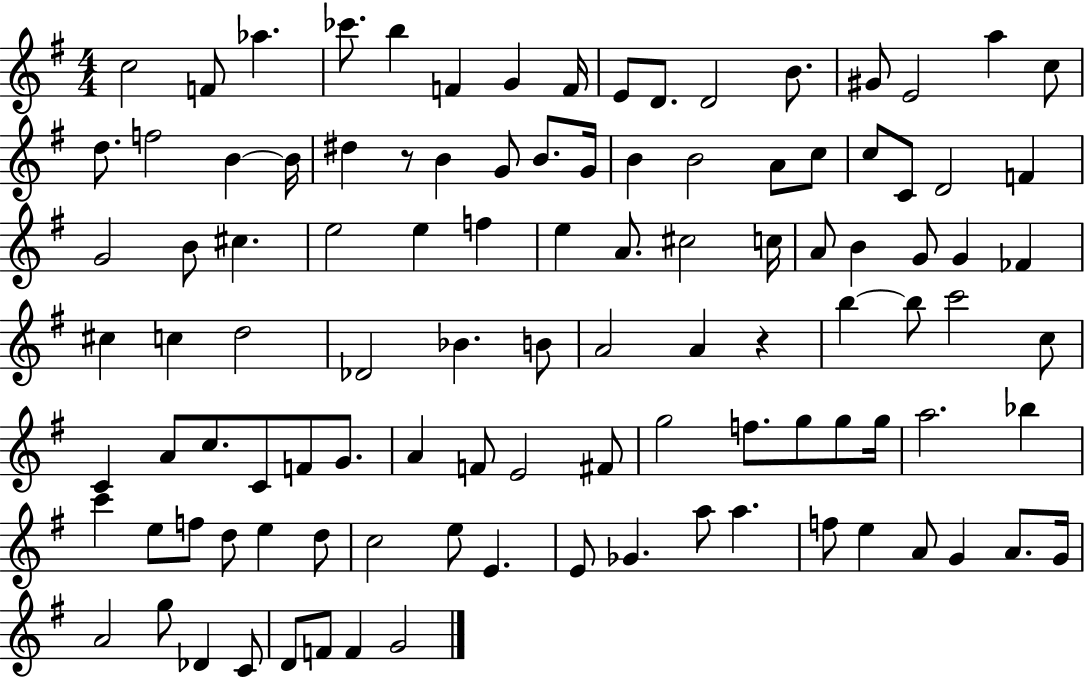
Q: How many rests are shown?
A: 2